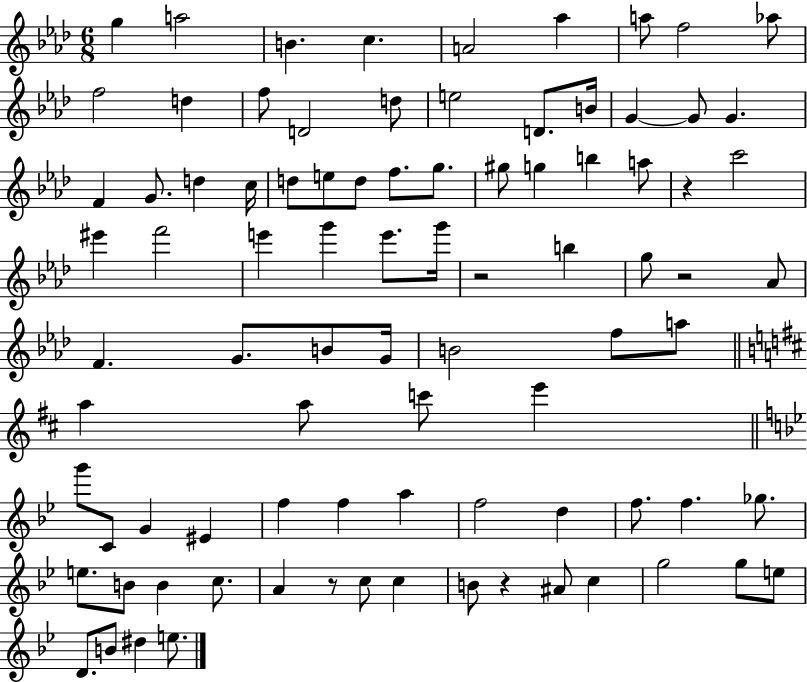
X:1
T:
M:6/8
L:1/8
K:Ab
g2 =a4 | =B3 c3 | =A4 _a2 | =a f4 _a |
f4 =d2 | f =D4 =d | =e4 =D3/2 =B/2 | G2- G G3 |
F2 G3/2 =d2 c/2 | =d =e =d f3/2 g3/2 | ^g =g2 =b2 =a | z2 c'4 |
^e'2 f'4 | =e'2 g'2 =e'3/2 g'/2 | z4 =b2 | g z4 A |
F3 G3/2 =B G/2 | =B4 f =a ||
K:D
a2 a =c' e'2 ||
K:Bb
g' C G2 ^E2 | f2 f2 a2 | f4 d2 | f3/2 f3 _g3/2 |
=e3/2 =B =B2 c3/2 | A2 z c c2 | =B z2 ^A c2 | g4 g =e |
D3/2 =B ^d2 =e3/2 |]